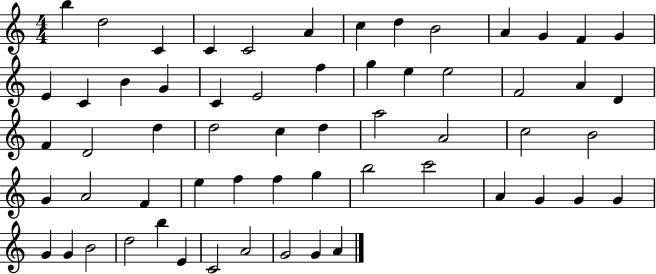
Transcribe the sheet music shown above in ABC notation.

X:1
T:
M:4/4
L:1/8
K:C
b2 d4 C2 | C2 C4 A2 | c2 d2 B4 | A2 G2 F2 G2 |
E2 C2 B2 G2 | C2 E4 f2 | g2 e2 e4 | F4 A2 D2 |
F2 D4 d2 | d4 c2 d2 | a4 A4 | c4 B4 |
G2 A4 F2 | e2 f2 f2 g2 | b4 c'4 | A2 G2 G2 G2 |
G2 G2 B4 | d4 b2 E2 | C4 A4 | G4 G2 A2 |]